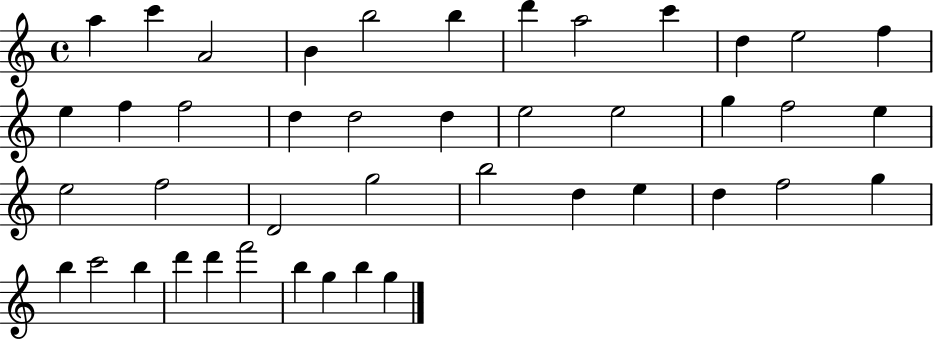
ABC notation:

X:1
T:
M:C
L:1/8
K:C
a2 c'2 A4 | B2 b4 b2 | d'2 a4 c'2 | d2 e4 f2 |
e2 f2 f4 | d2 d4 d2 | e4 e4 | g2 f4 e2 |
e4 f4 | D4 g4 | b4 d2 e2 | d2 f4 g2 |
b2 c'4 b2 | d'2 d'2 f'4 | b2 g2 b2 g2 |]